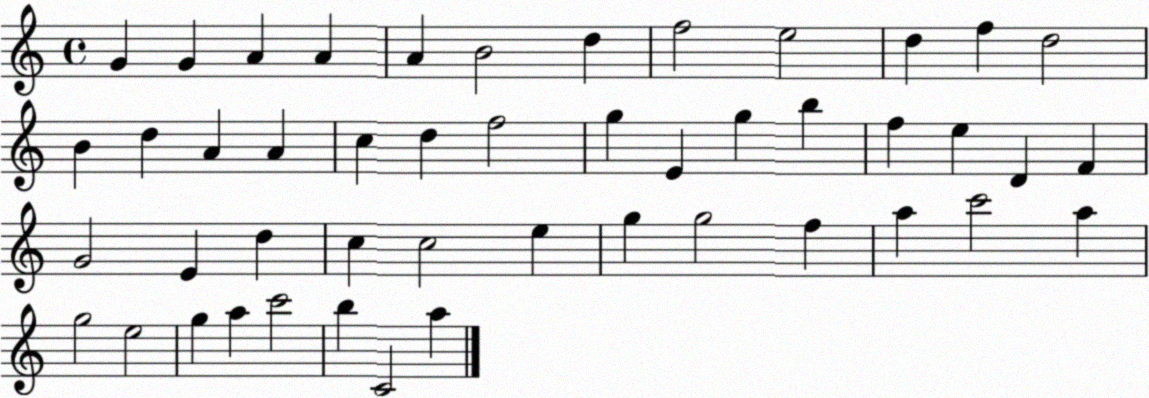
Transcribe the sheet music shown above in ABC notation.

X:1
T:
M:C
L:1/8
K:C
G2 G2 A2 A2 | A2 B4 d2 | f4 e4 | d2 f2 d4 |
B2 d2 A2 A2 | c2 d2 f4 | g2 E2 g2 b2 | f2 e2 D2 F2 |
G4 E2 d2 | c2 c4 e2 | g2 g4 f2 | a2 c'4 a2 |
g4 e4 | g2 a2 c'4 | b2 C4 a2 |]